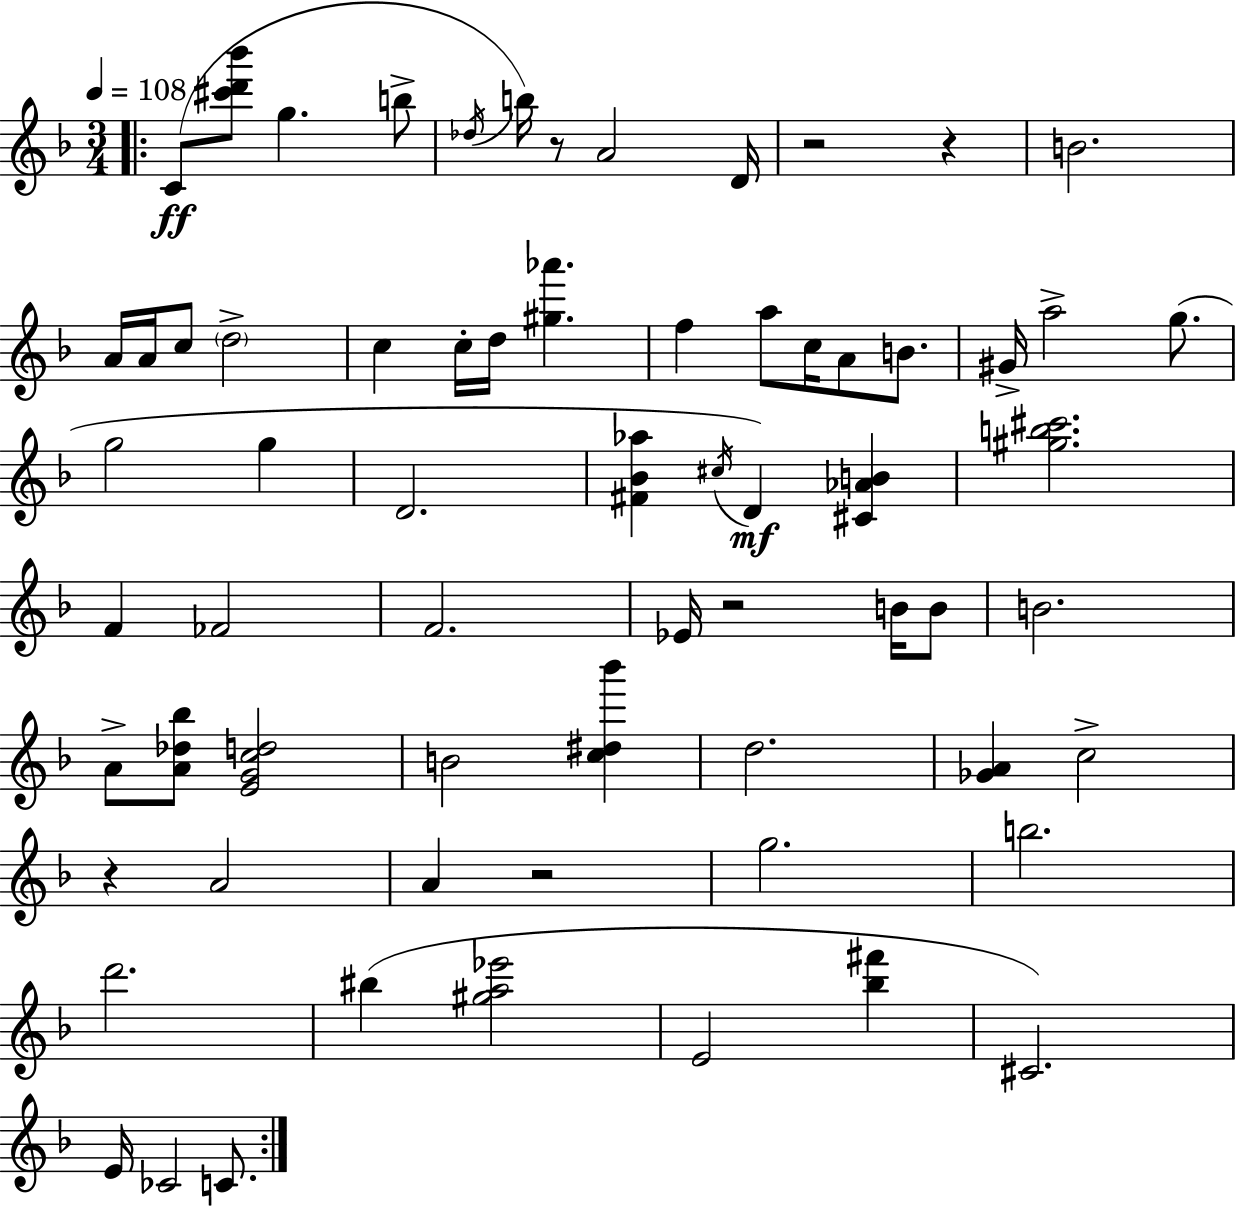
{
  \clef treble
  \numericTimeSignature
  \time 3/4
  \key f \major
  \tempo 4 = 108
  \repeat volta 2 { \bar ".|:" c'8(\ff <cis''' d''' bes'''>8 g''4. b''8-> | \acciaccatura { des''16 } b''16) r8 a'2 d'16 | r2 r4 | b'2. | \break a'16 a'16 c''8 \parenthesize d''2-> | c''4 c''16-. d''16 <gis'' aes'''>4. | f''4 a''8 c''16 a'8 b'8. | gis'16-> a''2-> g''8.( | \break g''2 g''4 | d'2. | <fis' bes' aes''>4 \acciaccatura { cis''16 }) d'4\mf <cis' aes' b'>4 | <gis'' b'' cis'''>2. | \break f'4 fes'2 | f'2. | ees'16 r2 b'16 b'8 | b'2. | \break a'8-> <a' des'' bes''>8 <e' g' c'' d''>2 | b'2 <c'' dis'' bes'''>4 | d''2. | <ges' a'>4 c''2-> | \break r4 a'2 | a'4 r2 | g''2. | b''2. | \break d'''2. | bis''4( <gis'' a'' ees'''>2 | e'2 <bes'' fis'''>4 | cis'2.) | \break e'16 ces'2 c'8. | }
}